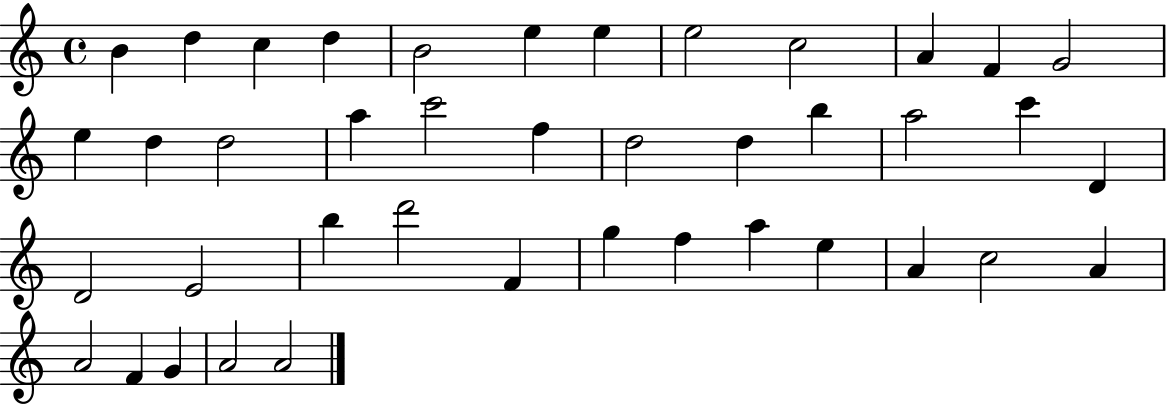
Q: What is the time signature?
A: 4/4